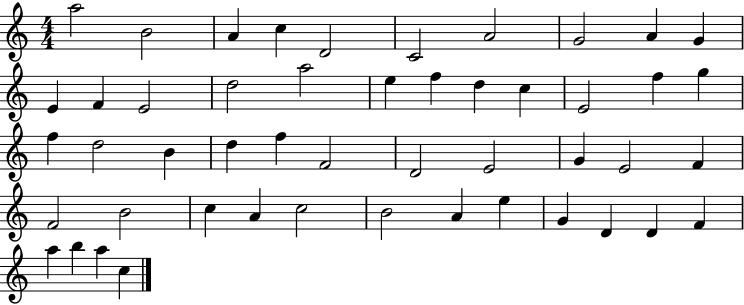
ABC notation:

X:1
T:
M:4/4
L:1/8
K:C
a4 B4 | A2 c2 D4 | C4 A4 | G4 A2 G2 |
E2 F2 E4 | d4 a4 | e2 f2 d2 c2 | E4 f2 g2 |
f2 d4 B2 | d2 f2 F4 | D4 E4 | G2 E4 F2 |
F4 B4 | c2 A2 c4 | B4 A2 e2 | G2 D2 D2 F2 |
a2 b2 a2 c2 |]